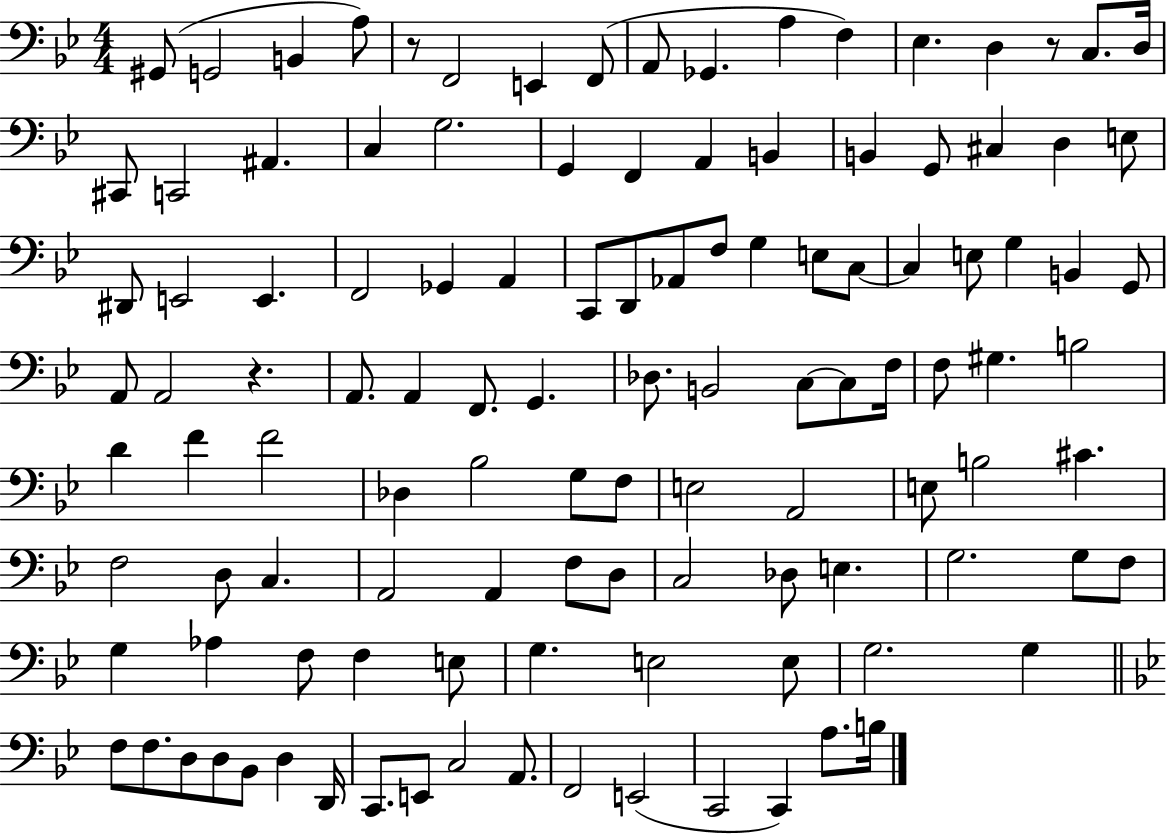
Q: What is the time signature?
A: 4/4